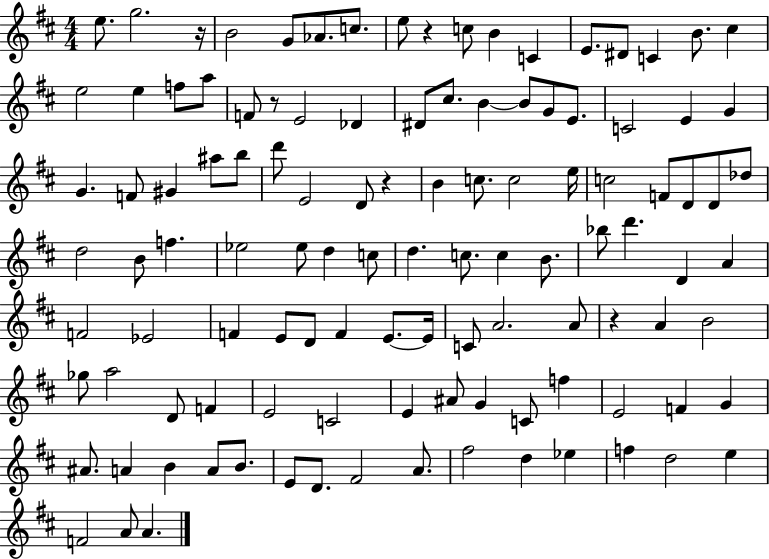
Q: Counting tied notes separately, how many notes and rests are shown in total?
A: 113